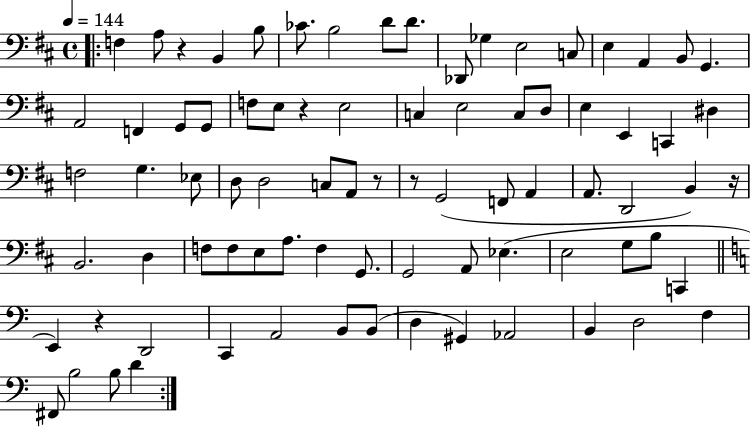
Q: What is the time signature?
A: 4/4